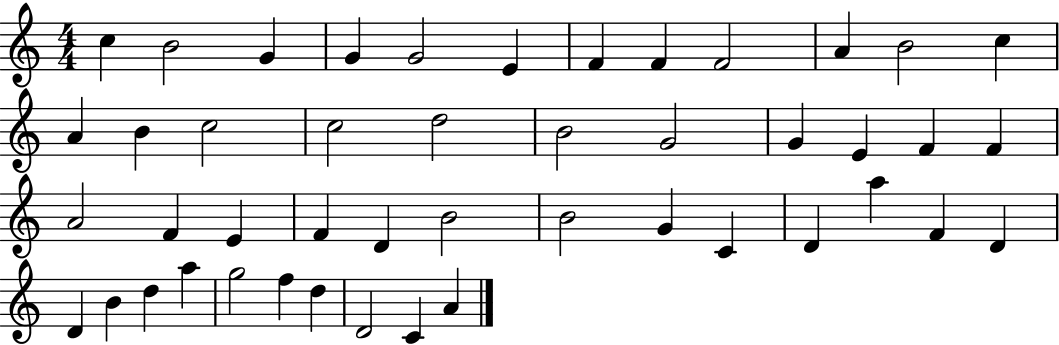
X:1
T:
M:4/4
L:1/8
K:C
c2 B4 G2 | G2 G4 E2 | F2 F2 F4 | A2 B4 c2 |
A2 B2 c4 | c4 d4 | B4 G4 | G2 E2 F2 F2 |
A4 F2 E2 | F2 D2 B4 | B4 G2 C2 | D2 a2 F2 D2 |
D2 B2 d2 a2 | g4 f2 d2 | D4 C2 A2 |]